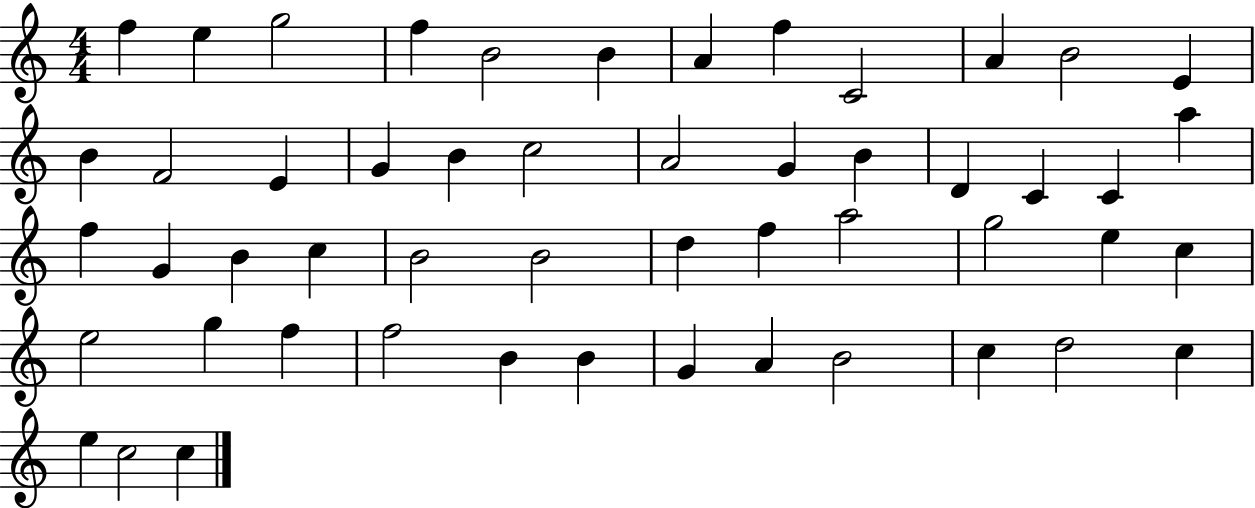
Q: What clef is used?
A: treble